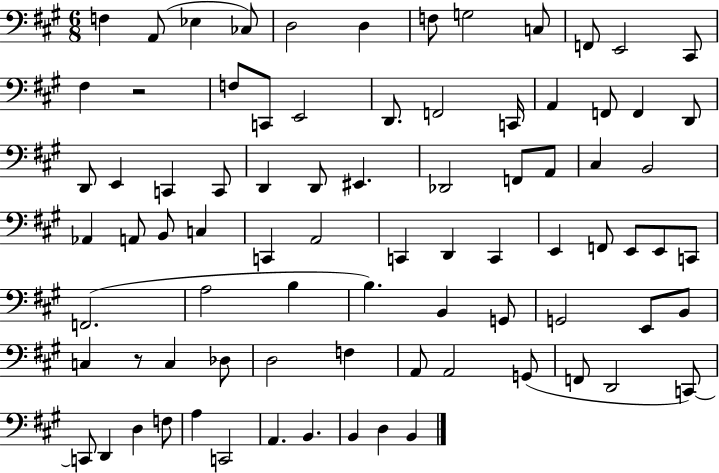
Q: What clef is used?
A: bass